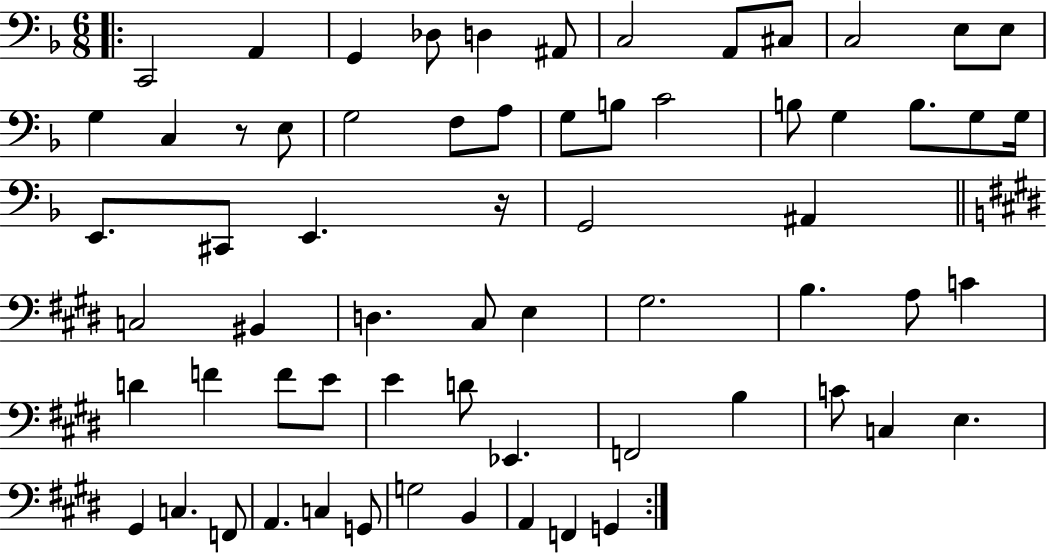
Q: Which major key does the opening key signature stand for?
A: F major